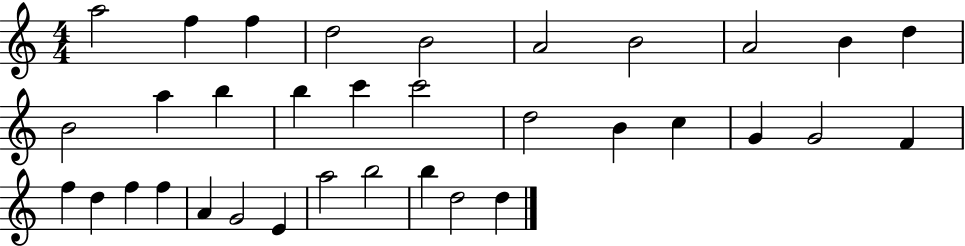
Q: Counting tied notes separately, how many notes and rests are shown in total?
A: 34